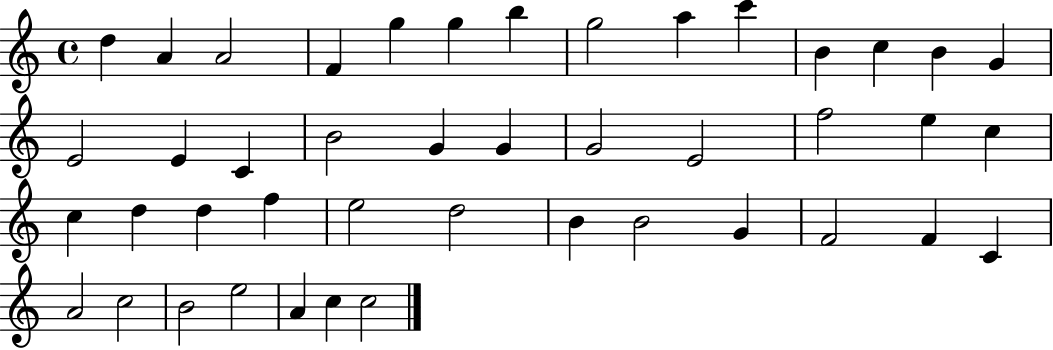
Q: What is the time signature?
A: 4/4